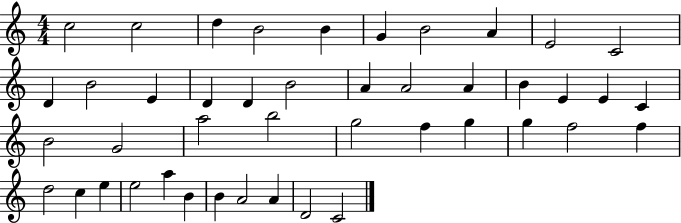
C5/h C5/h D5/q B4/h B4/q G4/q B4/h A4/q E4/h C4/h D4/q B4/h E4/q D4/q D4/q B4/h A4/q A4/h A4/q B4/q E4/q E4/q C4/q B4/h G4/h A5/h B5/h G5/h F5/q G5/q G5/q F5/h F5/q D5/h C5/q E5/q E5/h A5/q B4/q B4/q A4/h A4/q D4/h C4/h